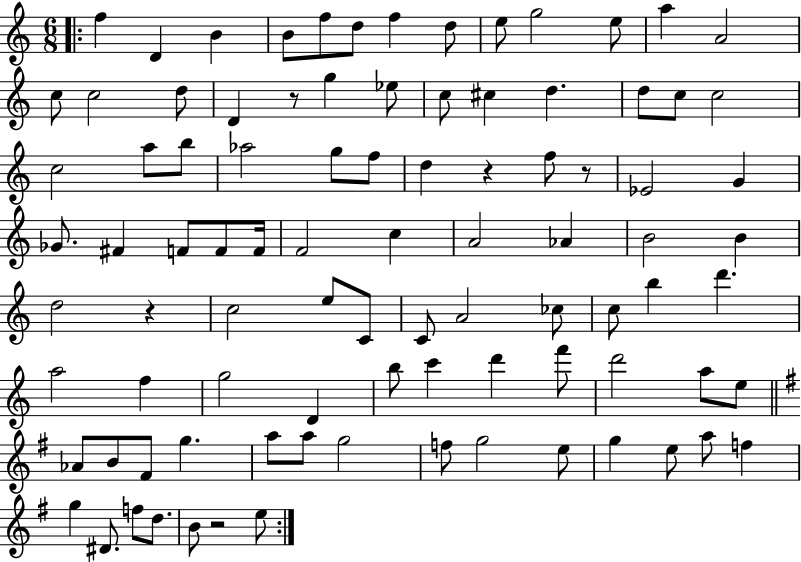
F5/q D4/q B4/q B4/e F5/e D5/e F5/q D5/e E5/e G5/h E5/e A5/q A4/h C5/e C5/h D5/e D4/q R/e G5/q Eb5/e C5/e C#5/q D5/q. D5/e C5/e C5/h C5/h A5/e B5/e Ab5/h G5/e F5/e D5/q R/q F5/e R/e Eb4/h G4/q Gb4/e. F#4/q F4/e F4/e F4/s F4/h C5/q A4/h Ab4/q B4/h B4/q D5/h R/q C5/h E5/e C4/e C4/e A4/h Cb5/e C5/e B5/q D6/q. A5/h F5/q G5/h D4/q B5/e C6/q D6/q F6/e D6/h A5/e E5/e Ab4/e B4/e F#4/e G5/q. A5/e A5/e G5/h F5/e G5/h E5/e G5/q E5/e A5/e F5/q G5/q D#4/e. F5/e D5/e. B4/e R/h E5/e